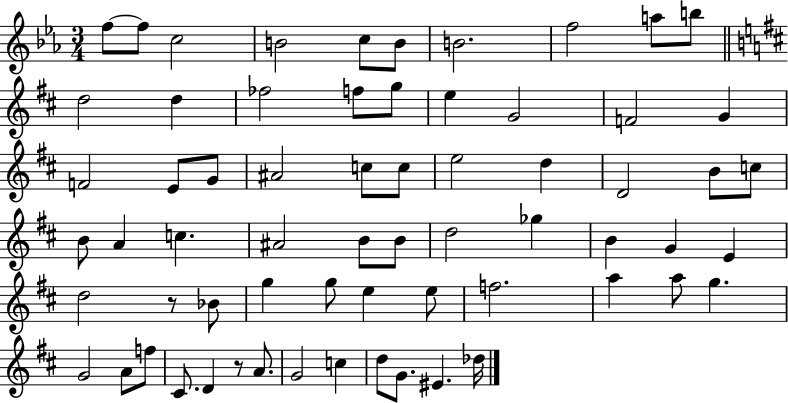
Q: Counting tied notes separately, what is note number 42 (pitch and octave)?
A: D5